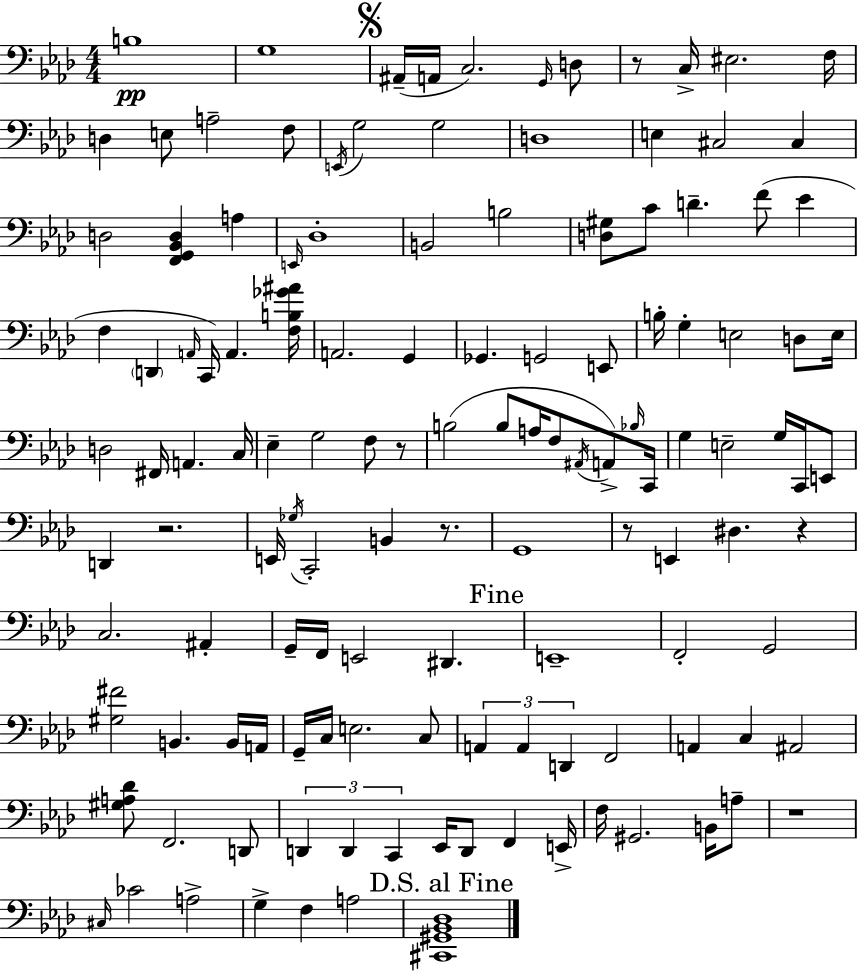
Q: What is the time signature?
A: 4/4